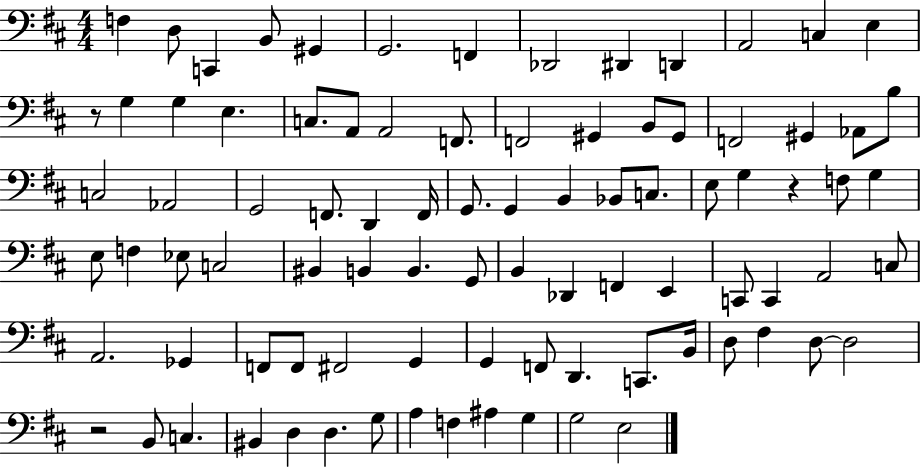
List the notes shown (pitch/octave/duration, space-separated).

F3/q D3/e C2/q B2/e G#2/q G2/h. F2/q Db2/h D#2/q D2/q A2/h C3/q E3/q R/e G3/q G3/q E3/q. C3/e. A2/e A2/h F2/e. F2/h G#2/q B2/e G#2/e F2/h G#2/q Ab2/e B3/e C3/h Ab2/h G2/h F2/e. D2/q F2/s G2/e. G2/q B2/q Bb2/e C3/e. E3/e G3/q R/q F3/e G3/q E3/e F3/q Eb3/e C3/h B#2/q B2/q B2/q. G2/e B2/q Db2/q F2/q E2/q C2/e C2/q A2/h C3/e A2/h. Gb2/q F2/e F2/e F#2/h G2/q G2/q F2/e D2/q. C2/e. B2/s D3/e F#3/q D3/e D3/h R/h B2/e C3/q. B#2/q D3/q D3/q. G3/e A3/q F3/q A#3/q G3/q G3/h E3/h